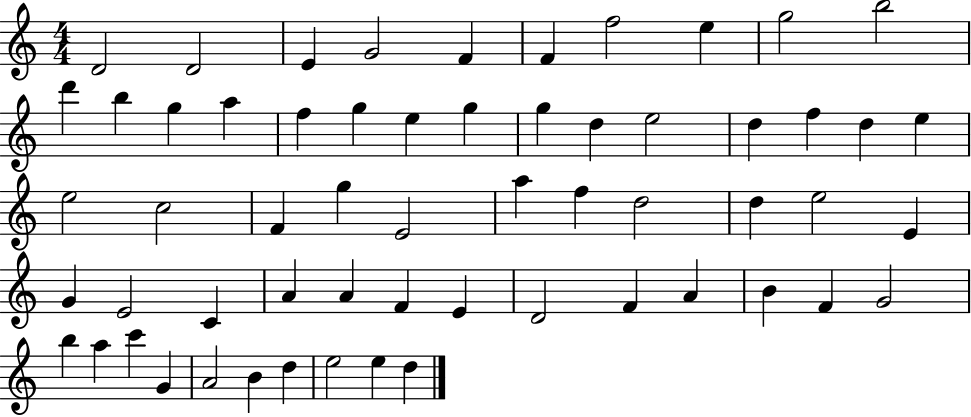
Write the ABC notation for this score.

X:1
T:
M:4/4
L:1/8
K:C
D4 D4 | E2 G4 F2 | F2 f4 e2 | g4 b4 |
d'2 b2 g2 a2 | f2 g2 e2 g2 | g2 d2 e4 | d2 f2 d2 e2 |
e4 c4 | F2 g2 E4 | a2 f2 d4 | d2 e4 E2 |
G2 E4 C2 | A2 A2 F2 E2 | D4 F2 A2 | B2 F2 G4 |
b2 a2 c'2 G2 | A4 B2 d2 | e4 e2 d2 |]